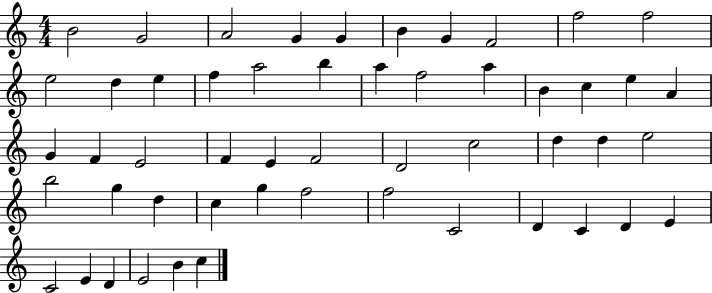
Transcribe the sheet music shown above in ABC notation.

X:1
T:
M:4/4
L:1/8
K:C
B4 G4 | A4 G2 G2 | B2 G2 F4 | f4 f4 |
e4 d2 e2 | f2 a4 b2 | a2 f4 a2 | B2 c2 e2 A2 |
G2 F2 E4 | F2 E2 F4 | D4 c4 | d2 d2 e4 |
b4 g2 d2 | c2 g2 f4 | f4 C4 | D2 C2 D2 E2 |
C4 E2 D2 | E4 B2 c2 |]